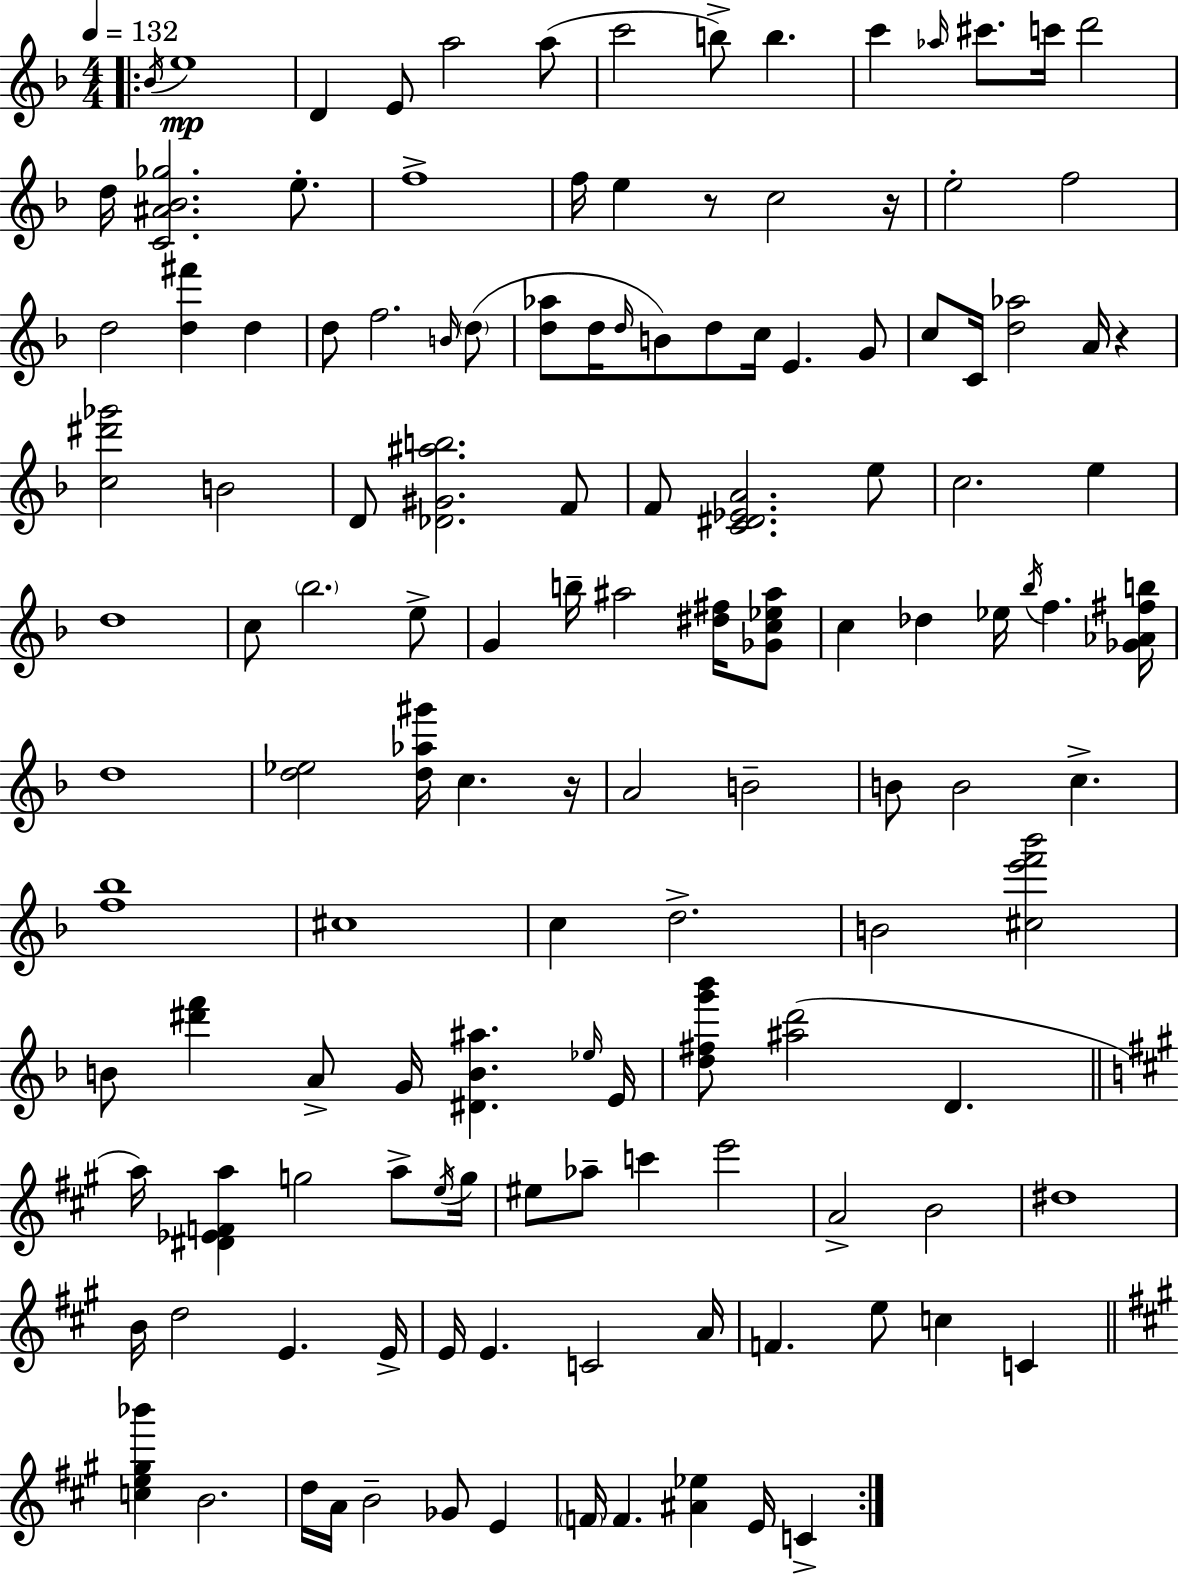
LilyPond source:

{
  \clef treble
  \numericTimeSignature
  \time 4/4
  \key f \major
  \tempo 4 = 132
  \repeat volta 2 { \bar ".|:" \acciaccatura { bes'16 }\mp e''1 | d'4 e'8 a''2 a''8( | c'''2 b''8->) b''4. | c'''4 \grace { aes''16 } cis'''8. c'''16 d'''2 | \break d''16 <c' ais' bes' ges''>2. e''8.-. | f''1-> | f''16 e''4 r8 c''2 r16 | e''2-. f''2 | \break d''2 <d'' fis'''>4 d''4 | d''8 f''2. \grace { b'16 }( \parenthesize d''8 | <d'' aes''>8 d''16 \grace { d''16 } b'8) d''8 c''16 e'4. g'8 | c''8 c'16 <d'' aes''>2 a'16 r4 | \break <c'' dis''' ges'''>2 b'2 | d'8 <des' gis' ais'' b''>2. f'8 | f'8 <c' dis' ees' a'>2. e''8 | c''2. e''4 | \break d''1 | c''8 \parenthesize bes''2. e''8-> | g'4 b''16-- ais''2 <dis'' fis''>16 <ges' c'' ees'' ais''>8 | c''4 des''4 ees''16 \acciaccatura { bes''16 } f''4. <ges' aes' fis'' b''>16 | \break d''1 | <d'' ees''>2 <d'' aes'' gis'''>16 c''4. r16 | a'2 b'2-- | b'8 b'2 c''4.-> | \break <f'' bes''>1 | cis''1 | c''4 d''2.-> | b'2 <cis'' e''' f''' bes'''>2 | \break b'8 <dis''' f'''>4 a'8-> g'16 <dis' b' ais''>4. \grace { ees''16 } e'16 | <d'' fis'' g''' bes'''>8 <ais'' d'''>2( d'4. | \bar "||" \break \key a \major a''16) <dis' ees' f' a''>4 g''2 a''8-> \acciaccatura { e''16 } g''16 | eis''8 aes''8-- c'''4 e'''2 | a'2-> b'2 | dis''1 | \break b'16 d''2 e'4. e'16-> | e'16 e'4. c'2 a'16 | f'4. e''8 c''4 c'4 | \bar "||" \break \key a \major <c'' e'' gis'' bes'''>4 b'2. | d''16 a'16 b'2-- ges'8 e'4 | \parenthesize f'16 f'4. <ais' ees''>4 e'16 c'4-> | }
}